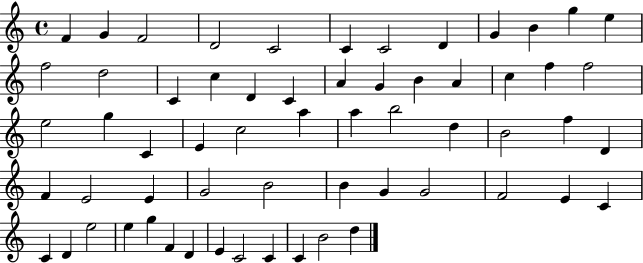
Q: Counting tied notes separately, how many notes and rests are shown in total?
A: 61